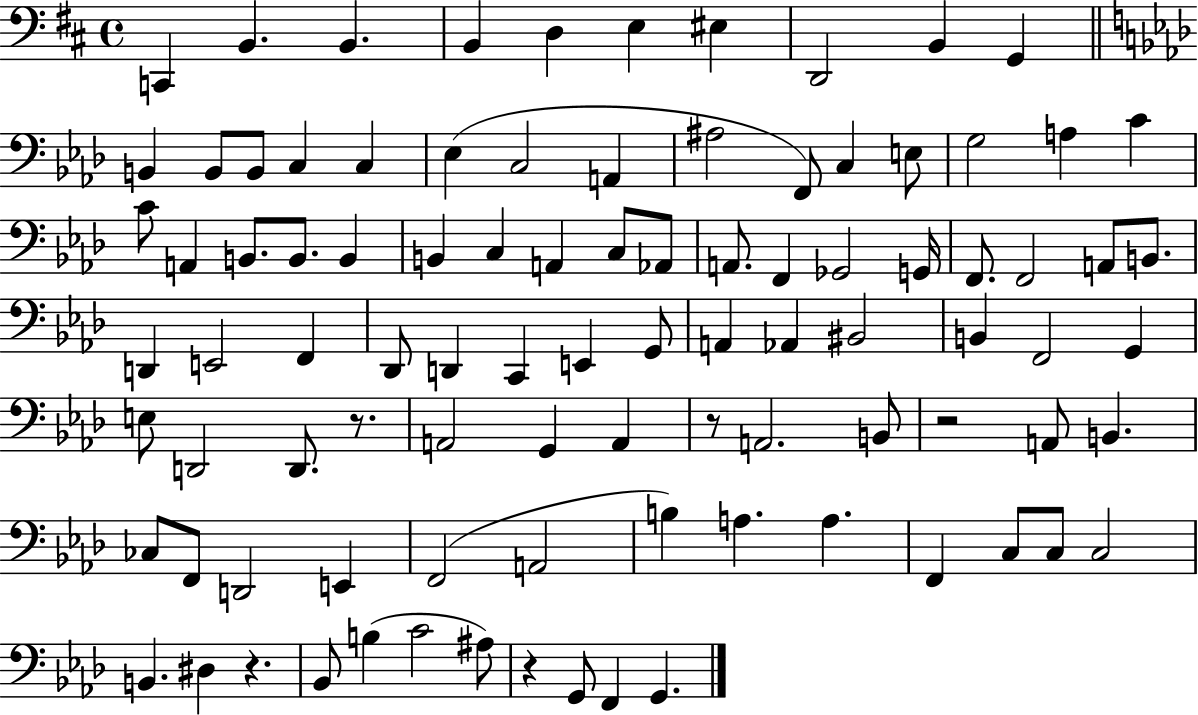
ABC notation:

X:1
T:
M:C
L:1/8
K:D clef=bass
=C,,2 B,,3 B,,3 | B,,2 D,2 E,2 ^E,2 | D,,4 B,,2 G,,2 ||
K:Ab clef=bass
=B,,2 =B,, =B,, C,2 C,2 | (E,2 C,4 =A,,2 | ^A,4 F,,) C,2 =E, | G,4 =A,2 C2 |
C =A,,2 =B,,3/2 =B,,3/2 =B,,2 | =B,,2 C,2 =A,,2 C, _A,, | =A,,3/2 F,,2 _G,,4 =G,,/2 | F,,3/2 F,,4 =A,, =B,,3/2 |
=D,,2 =E,,4 F,,2 | D,, =D,,2 C,,2 =E,,2 G,, | =A,,2 _A,,2 ^B,,4 | =B,,2 F,,4 G,,2 |
=E, =D,,4 =D,,3/2 z3/2 | =A,,4 G,,2 =A,,2 | z =A,,6 =B,, | z4 =A,, =B,,3 |
_C, F,, =D,,4 =E,,2 | (F,,4 =A,,4 | =B,2) =A,3 =A,3 | F,,2 C, C, C,4 |
=B,,3 ^D,2 z3 | B,, (=B,2 C4 ^A,) | z2 G,, F,,2 G,,3 |]